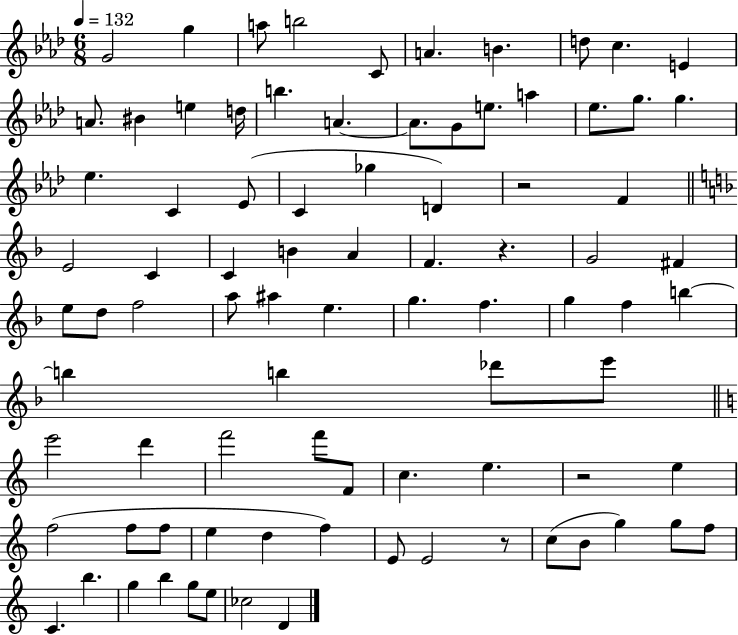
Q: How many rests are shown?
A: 4